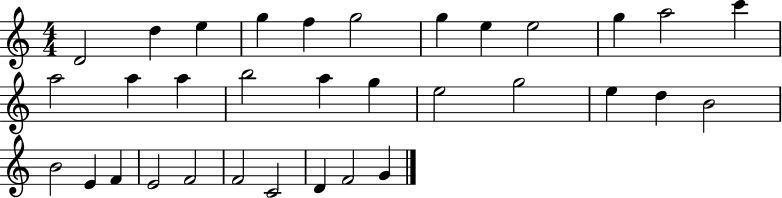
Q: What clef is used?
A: treble